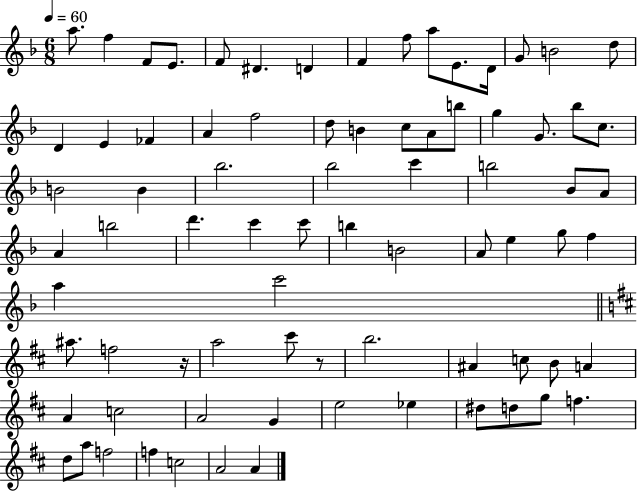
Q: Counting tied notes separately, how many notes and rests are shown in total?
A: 78